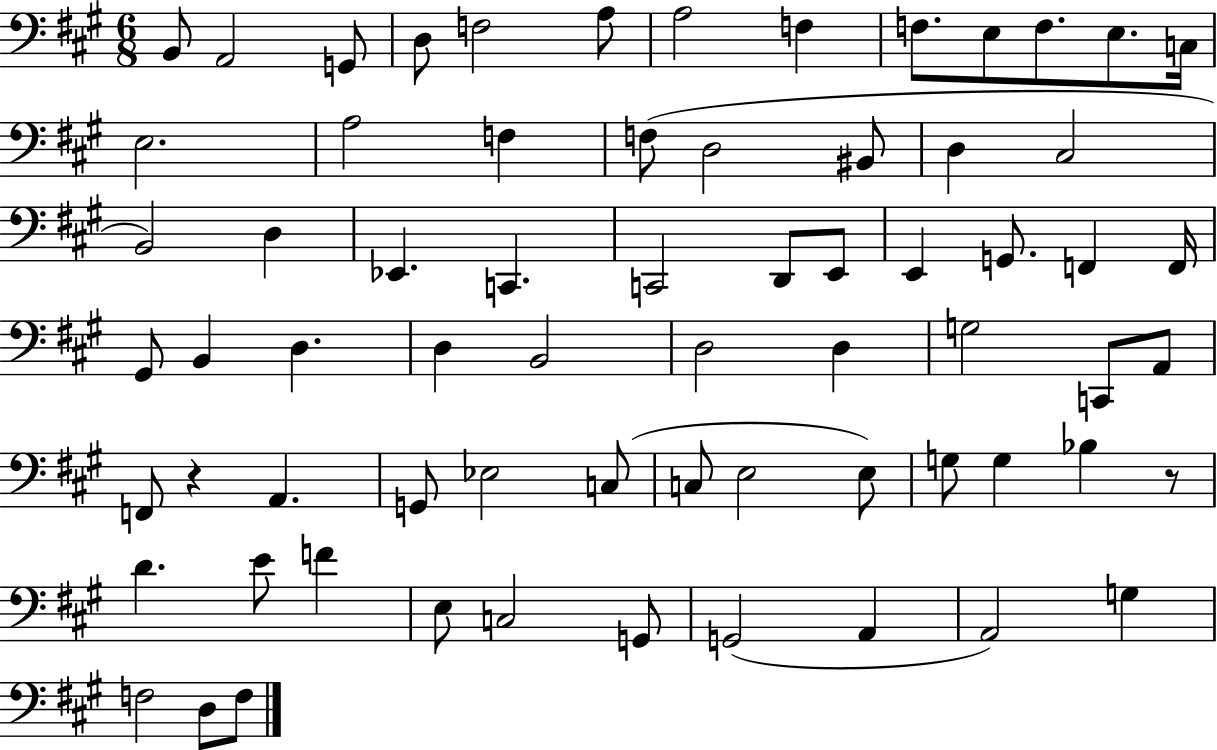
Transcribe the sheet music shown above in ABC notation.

X:1
T:
M:6/8
L:1/8
K:A clef=bass
B,, A,,4 =G,, | D, =F,4 A, | A,4 =F,2 | =F,3/2 E, =F,3/2 E,3/2 =C,/2 |
E,6 | A,4 =F,2 | (=F, D,4 ^B,, | D,2 C,4 |
B,,4) D,2 | _E,,3 =C,,3 | =C,,4 D,, E,, | E,,2 =G,,3/2 =F,,2 =F,,/2 |
G,, B,,2 D,3 | D,2 B,,4 | D,4 D,2 | =G,4 =C,, A,, |
=F,, z2 A,,3 | =G,, _E,4 (=C, | =C, E,4 E,) | =G, =G,2 _B,2 z |
D3 E =F2 | E, =C,4 =G,, | (=G,,4 A,,2 | A,,4) =G,2 |
=F,4 D, =F, |]